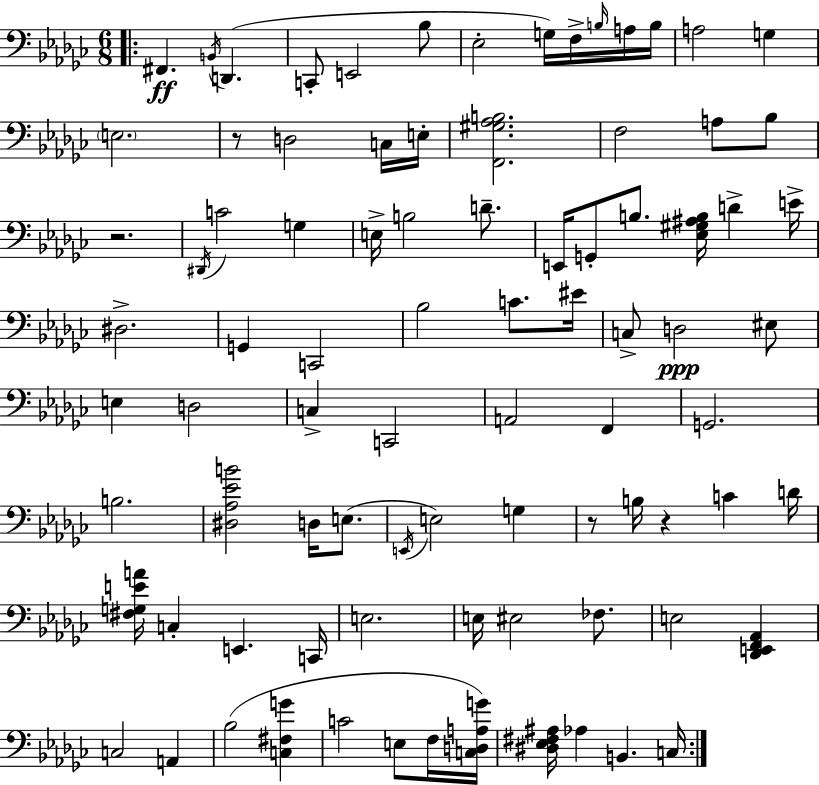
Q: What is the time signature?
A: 6/8